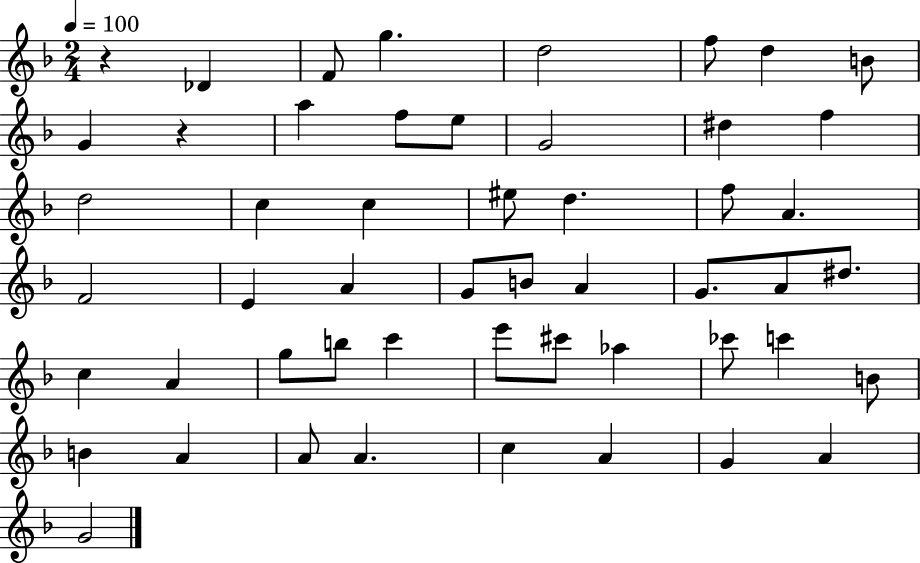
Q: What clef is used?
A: treble